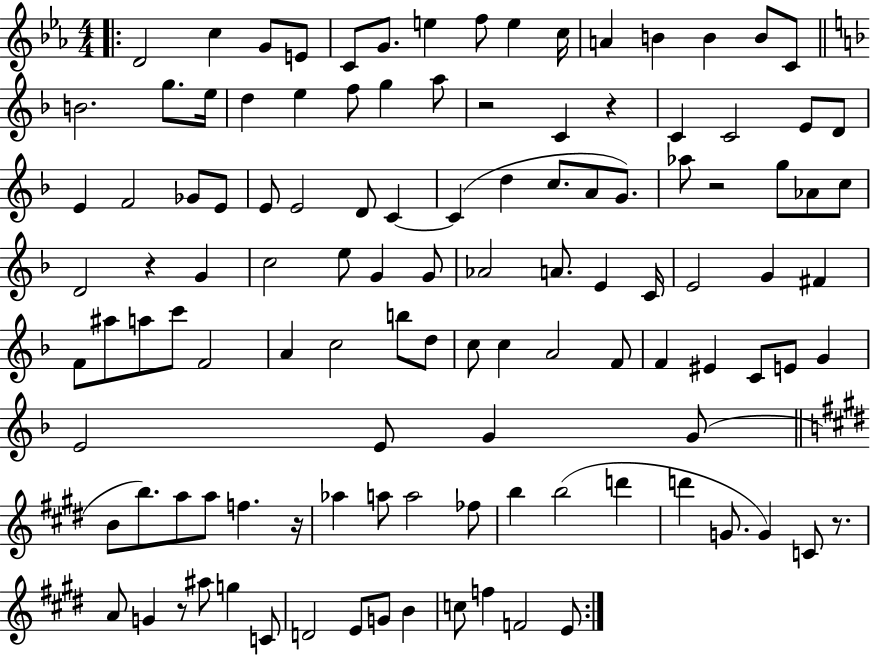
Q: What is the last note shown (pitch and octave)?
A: E4